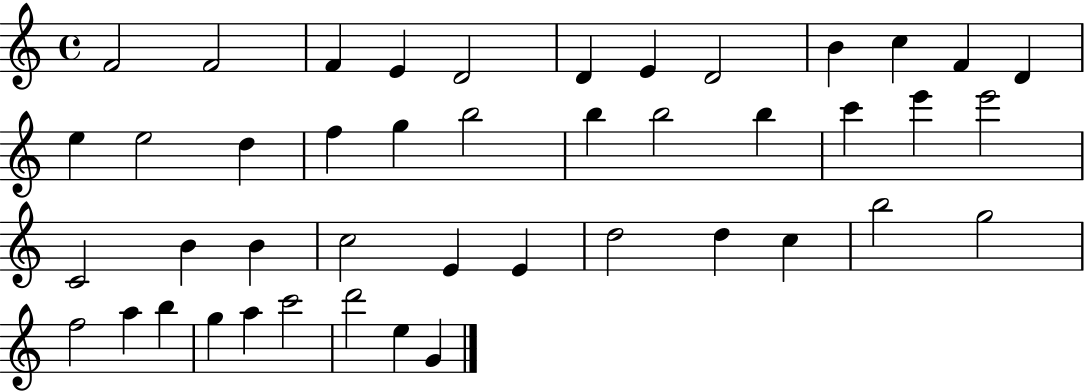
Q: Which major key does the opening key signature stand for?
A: C major